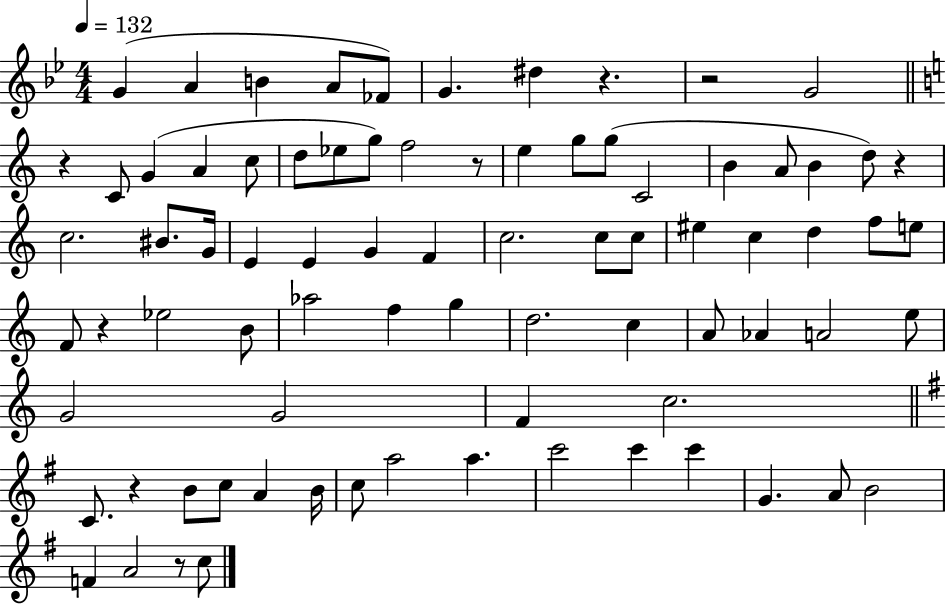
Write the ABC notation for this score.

X:1
T:
M:4/4
L:1/8
Q:1/4=132
K:Bb
(G2 A2 =B2 A _F) | G3 ^d2 z3 | z4 G4 ||
K:Am
z2 C (G2 A2 c | d _e g) f4 z | e2 g (g C4 | B2 A B2 d) z2 |
c6 ^B3/2 G/2 | E2 E2 G2 F2 | c6 c c | ^e2 c2 d2 f =e |
F z2 _e4 B | _a4 f2 g2 | d6 c2 | A _A2 =A4 e |
G4 G4 | F2 c6 ||
K:G
C3/2 z2 B c A2 B/2 | c a4 a3 | c'4 c'2 c'2 | G3 A B4 |
=F2 A4 z c |]